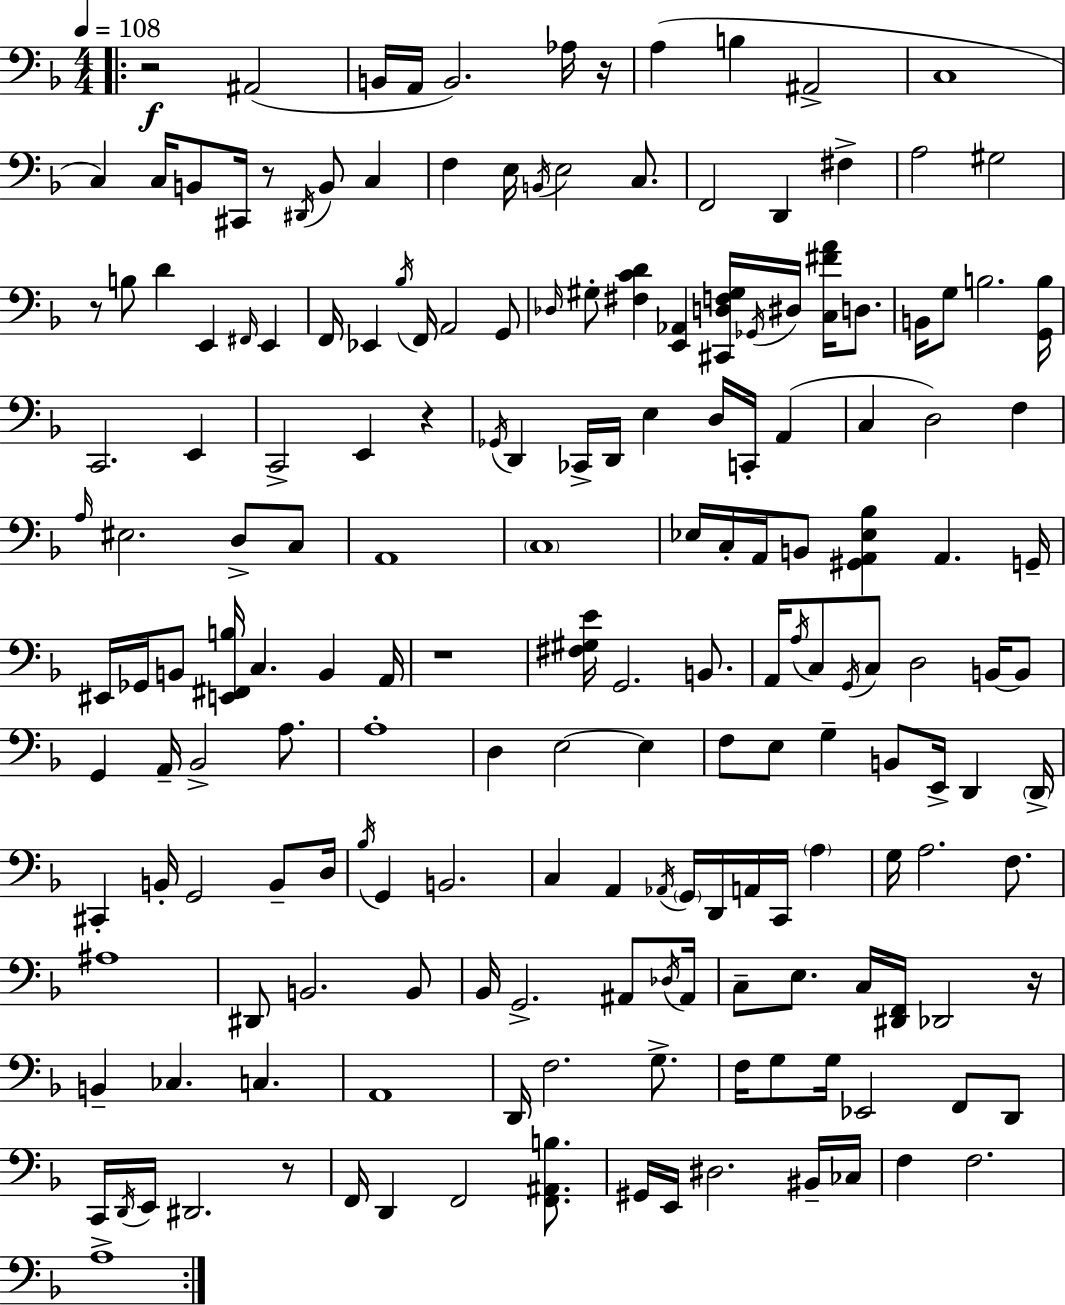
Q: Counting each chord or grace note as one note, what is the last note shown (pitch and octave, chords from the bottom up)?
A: A3